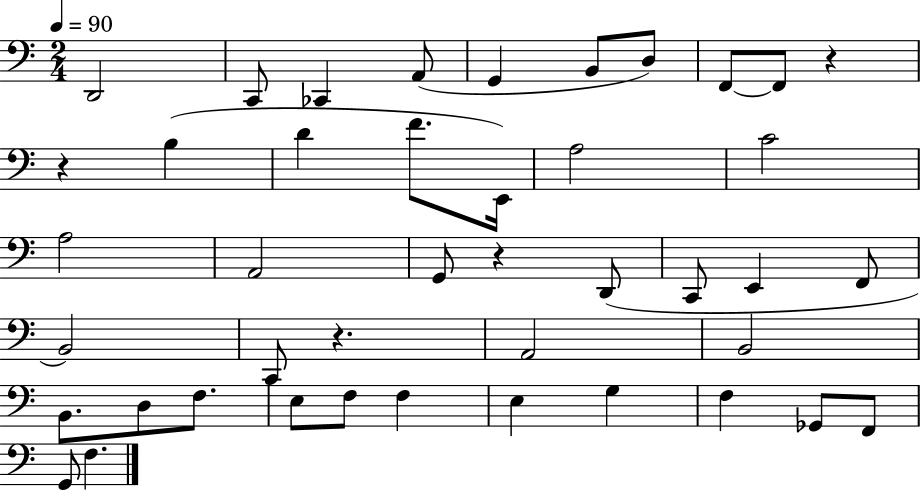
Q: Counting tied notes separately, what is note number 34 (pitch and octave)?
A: G3